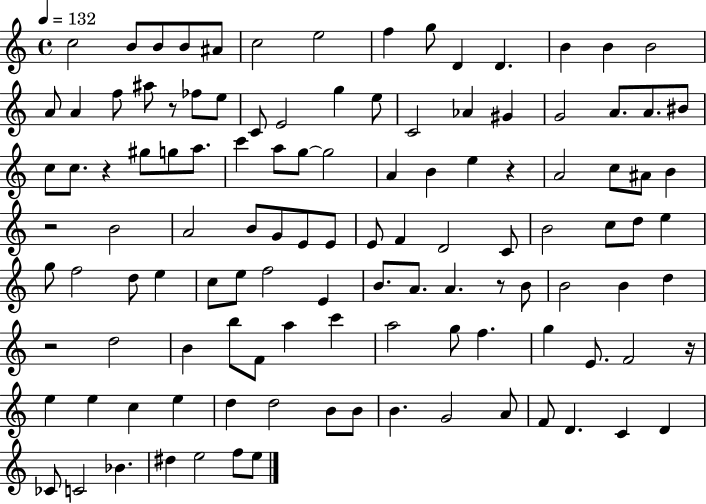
C5/h B4/e B4/e B4/e A#4/e C5/h E5/h F5/q G5/e D4/q D4/q. B4/q B4/q B4/h A4/e A4/q F5/e A#5/e R/e Fb5/e E5/e C4/e E4/h G5/q E5/e C4/h Ab4/q G#4/q G4/h A4/e. A4/e. B#4/e C5/e C5/e. R/q G#5/e G5/e A5/e. C6/q A5/e G5/e G5/h A4/q B4/q E5/q R/q A4/h C5/e A#4/e B4/q R/h B4/h A4/h B4/e G4/e E4/e E4/e E4/e F4/q D4/h C4/e B4/h C5/e D5/e E5/q G5/e F5/h D5/e E5/q C5/e E5/e F5/h E4/q B4/e. A4/e. A4/q. R/e B4/e B4/h B4/q D5/q R/h D5/h B4/q B5/e F4/e A5/q C6/q A5/h G5/e F5/q. G5/q E4/e. F4/h R/s E5/q E5/q C5/q E5/q D5/q D5/h B4/e B4/e B4/q. G4/h A4/e F4/e D4/q. C4/q D4/q Cb4/e C4/h Bb4/q. D#5/q E5/h F5/e E5/e